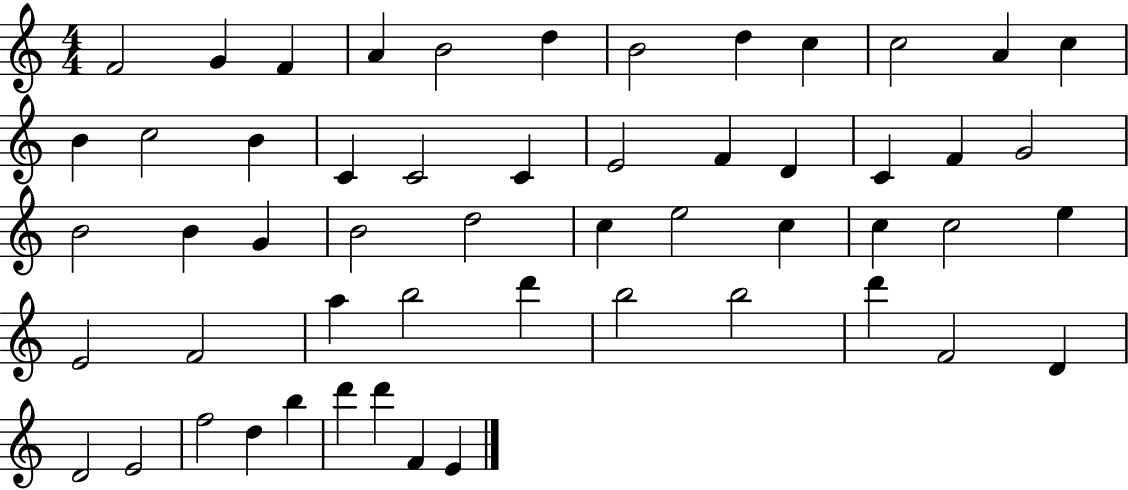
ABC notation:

X:1
T:
M:4/4
L:1/8
K:C
F4 G2 F2 | A2 B4 d2 | B4 d2 c2 | c4 A2 c2 |
B2 c4 B2 | C2 C4 C2 | E4 F2 D2 | C2 F2 G4 |
B4 B2 G2 | B4 d4 | c2 e4 c2 | c2 c4 e2 |
E4 F4 | a2 b4 d'2 | b4 b4 | d'2 F4 D2 |
D4 E4 | f4 d2 b2 | d'2 d'2 F2 E2 |]